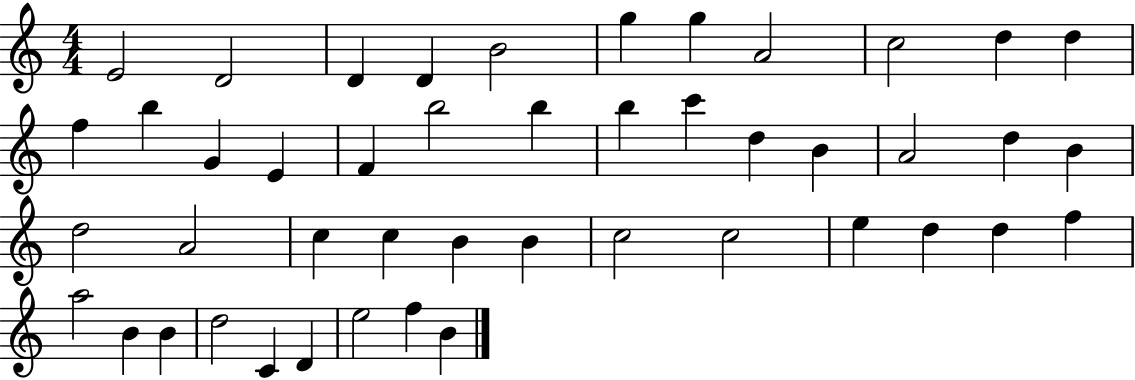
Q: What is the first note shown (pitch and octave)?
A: E4